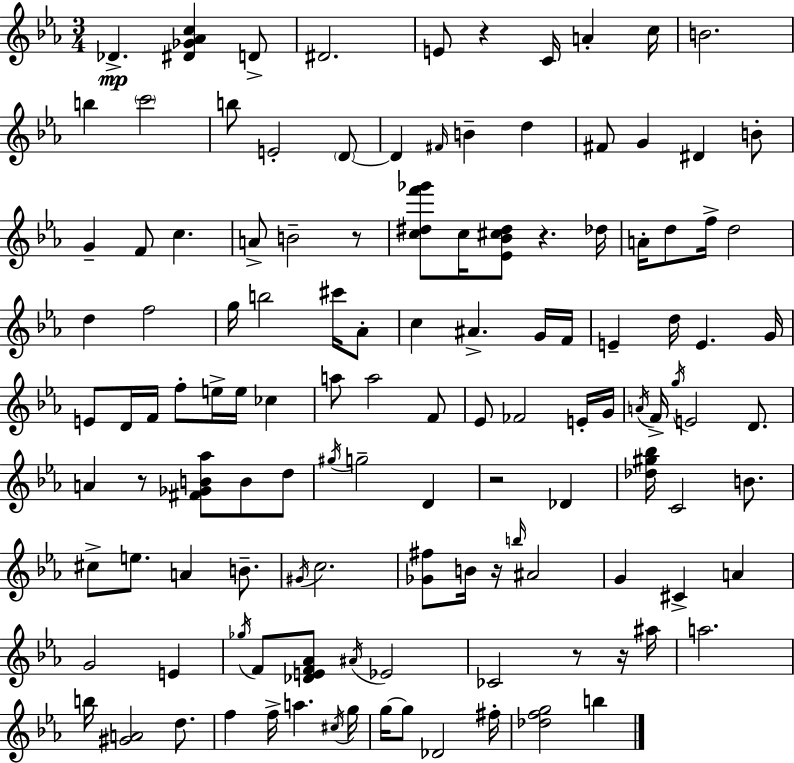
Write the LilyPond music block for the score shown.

{
  \clef treble
  \numericTimeSignature
  \time 3/4
  \key c \minor
  des'4.->\mp <dis' ges' aes' c''>4 d'8-> | dis'2. | e'8 r4 c'16 a'4-. c''16 | b'2. | \break b''4 \parenthesize c'''2 | b''8 e'2-. \parenthesize d'8~ | d'4 \grace { fis'16 } b'4-- d''4 | fis'8 g'4 dis'4 b'8-. | \break g'4-- f'8 c''4. | a'8-> b'2-- r8 | <c'' dis'' f''' ges'''>8 c''16 <ees' bes' cis'' dis''>8 r4. des''16 | a'16-. d''8 f''16-> d''2 | \break d''4 f''2 | g''16 b''2 cis'''16 aes'8-. | c''4 ais'4.-> g'16 f'16 | e'4-- d''16 e'4. g'16 | \break e'8 d'16 f'16 f''8-. e''16-> e''16 ces''4 | a''8 a''2 f'8 | ees'8 fes'2 e'16-. g'16 | \acciaccatura { a'16 } f'16-> \acciaccatura { g''16 } e'2 d'8. | \break a'4 r8 <fis' ges' b' aes''>8 b'8 d''8 | \acciaccatura { gis''16 } g''2-- d'4 | r2 des'4 | <des'' gis'' bes''>16 c'2 b'8. | \break cis''8-> e''8. a'4 b'8.-- | \acciaccatura { gis'16 } c''2. | <ges' fis''>8 b'16 r16 \grace { b''16 } ais'2 | g'4 cis'4-> a'4 | \break g'2 e'4 | \acciaccatura { ges''16 } f'8 <des' e' f' aes'>8 \acciaccatura { ais'16 } ees'2 | ces'2 r8 r16 ais''16 | a''2. | \break b''16 <gis' a'>2 d''8. | f''4 f''16-> a''4. \acciaccatura { cis''16 } g''16 | g''16~ g''8 des'2 fis''16-. | <des'' f'' g''>2 b''4 | \break \bar "|."
}